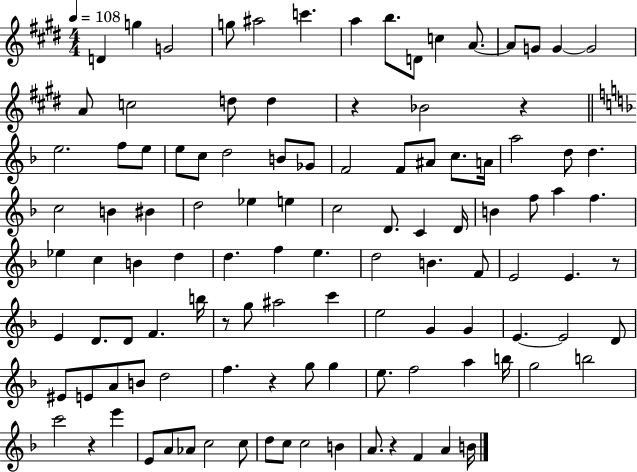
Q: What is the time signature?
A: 4/4